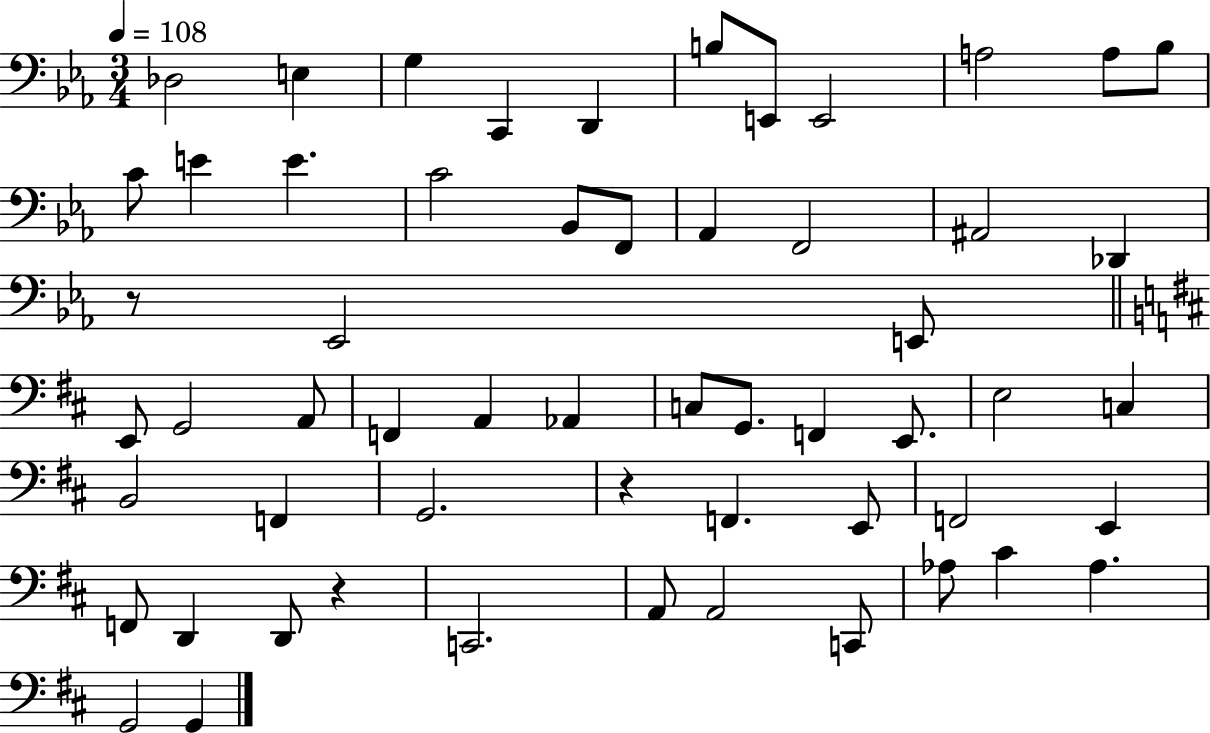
X:1
T:
M:3/4
L:1/8
Q:1/4=108
K:Eb clef=bass
_D,4 =E,2 | G,2 C,,2 D,,2 | =B, =E,, =E,,4 | =A,4 =A, B, |
C =E2 =E3 | C4 B,, F,, | A,,2 F,,4 | ^A,,4 _D,,2 |
z E,,4 =E,, ||
K:D clef=bass
E,, G,,4 A,, | =F,,2 A,,2 _A,,2 | =C, G,,3/2 =F,,2 E,,3/2 | E,4 =C,2 |
B,,4 =F,,2 | G,,6 | z2 =F,,3 E,, | =F,,4 E,,2 |
=F,, D,,2 D,, z2 | =C,,6 | A,, A,,4 =C,, | _A, C2 _A,3 |
G,,4 G,,2 |]